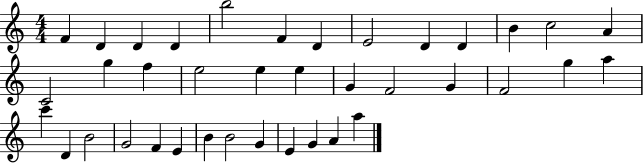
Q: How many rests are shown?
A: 0